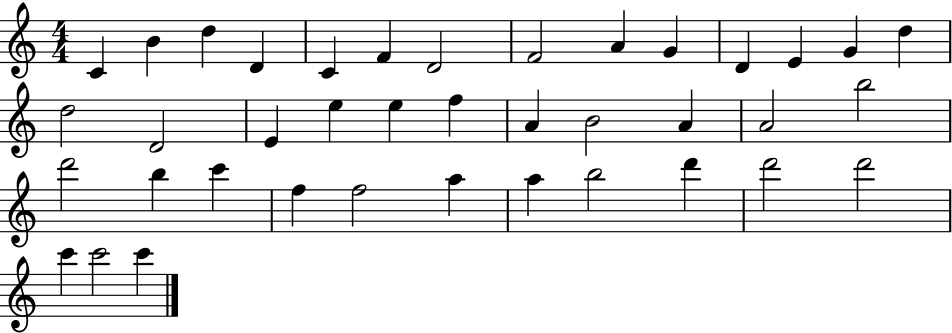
{
  \clef treble
  \numericTimeSignature
  \time 4/4
  \key c \major
  c'4 b'4 d''4 d'4 | c'4 f'4 d'2 | f'2 a'4 g'4 | d'4 e'4 g'4 d''4 | \break d''2 d'2 | e'4 e''4 e''4 f''4 | a'4 b'2 a'4 | a'2 b''2 | \break d'''2 b''4 c'''4 | f''4 f''2 a''4 | a''4 b''2 d'''4 | d'''2 d'''2 | \break c'''4 c'''2 c'''4 | \bar "|."
}